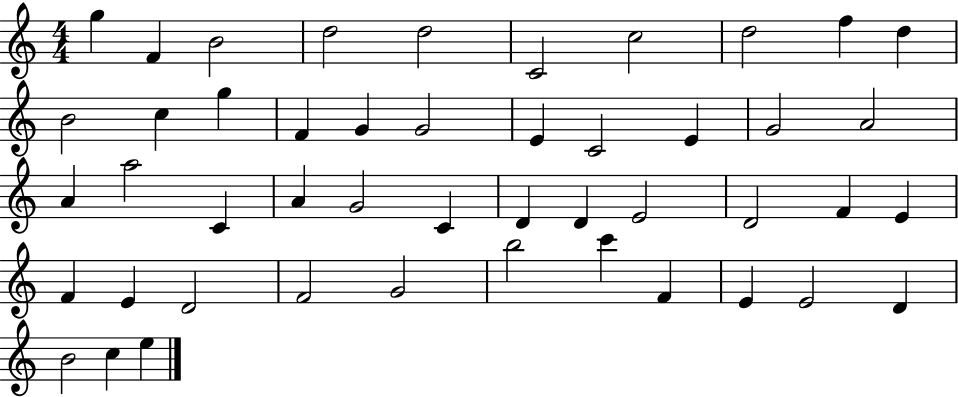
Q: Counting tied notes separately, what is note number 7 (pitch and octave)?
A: C5